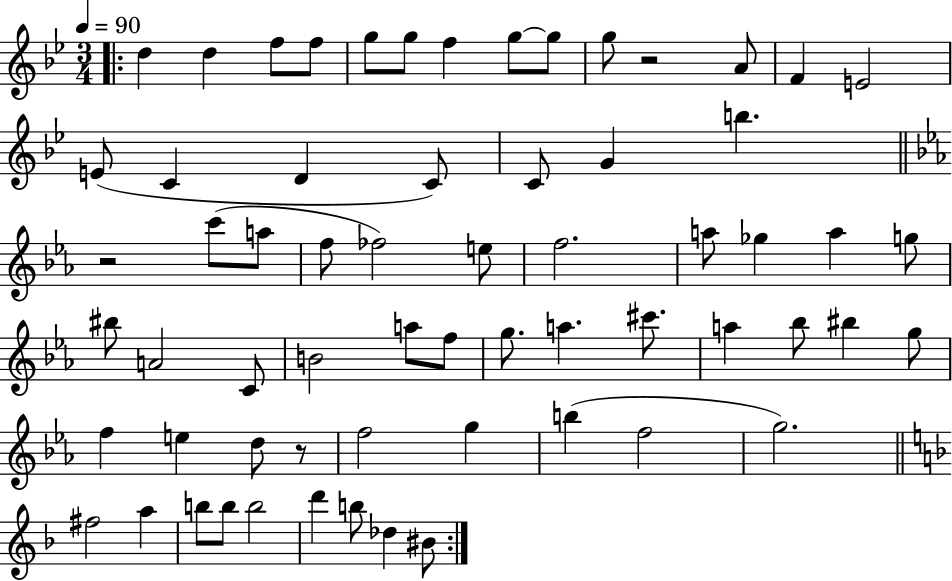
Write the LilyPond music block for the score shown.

{
  \clef treble
  \numericTimeSignature
  \time 3/4
  \key bes \major
  \tempo 4 = 90
  \repeat volta 2 { \bar ".|:" d''4 d''4 f''8 f''8 | g''8 g''8 f''4 g''8~ g''8 | g''8 r2 a'8 | f'4 e'2 | \break e'8( c'4 d'4 c'8) | c'8 g'4 b''4. | \bar "||" \break \key ees \major r2 c'''8( a''8 | f''8 fes''2) e''8 | f''2. | a''8 ges''4 a''4 g''8 | \break bis''8 a'2 c'8 | b'2 a''8 f''8 | g''8. a''4. cis'''8. | a''4 bes''8 bis''4 g''8 | \break f''4 e''4 d''8 r8 | f''2 g''4 | b''4( f''2 | g''2.) | \break \bar "||" \break \key f \major fis''2 a''4 | b''8 b''8 b''2 | d'''4 b''8 des''4 bis'8 | }
}